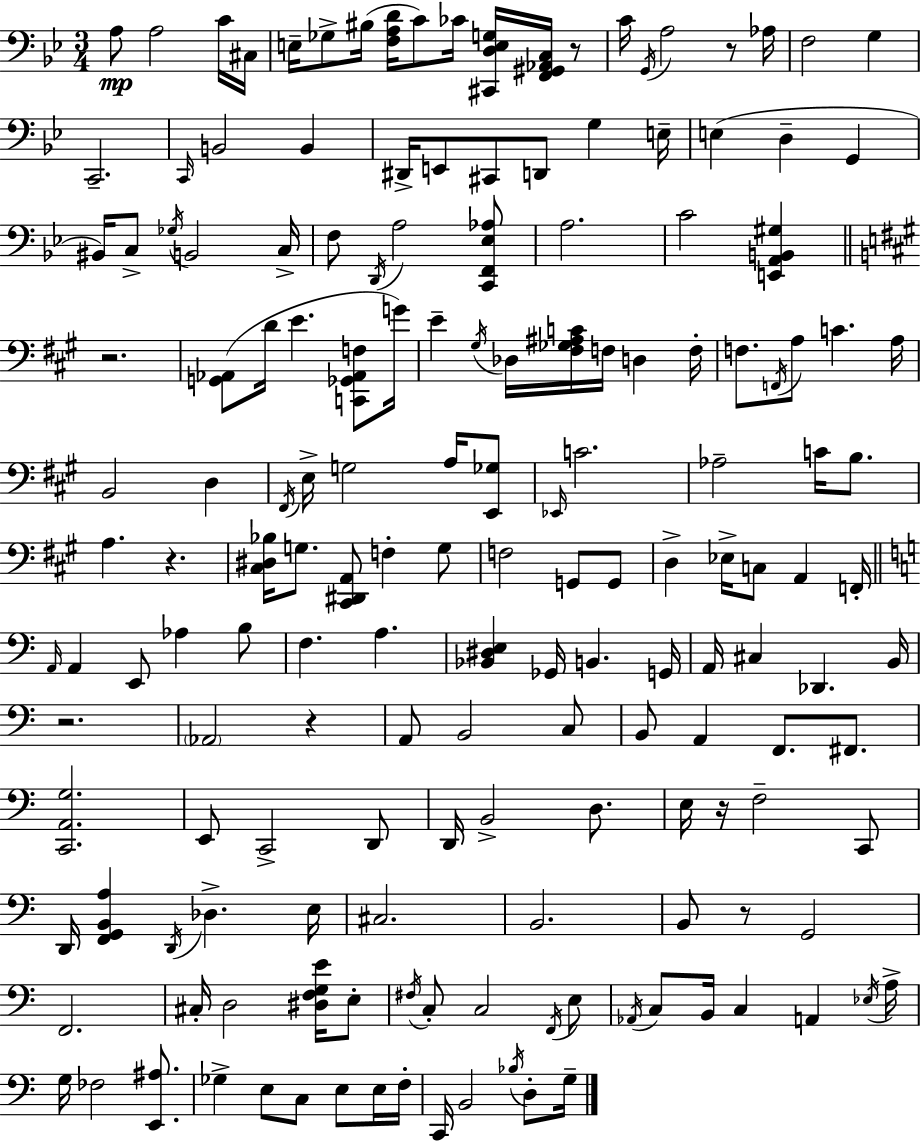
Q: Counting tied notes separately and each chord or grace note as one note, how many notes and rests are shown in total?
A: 167